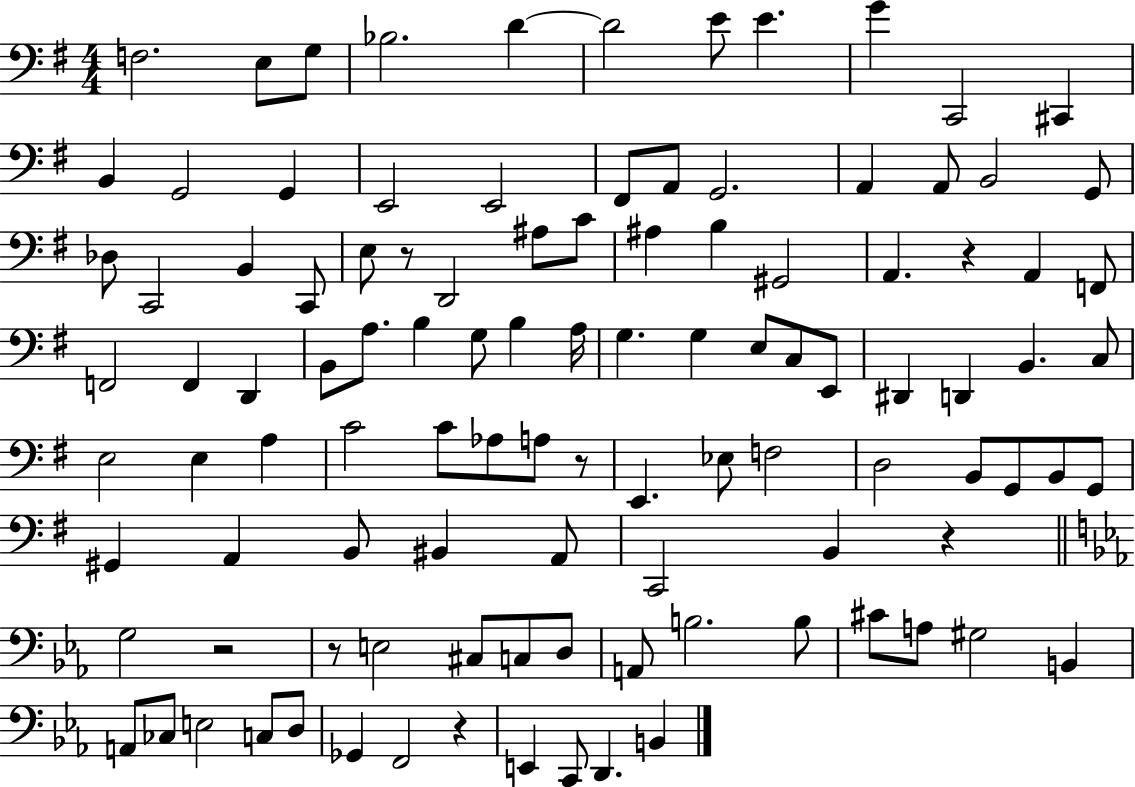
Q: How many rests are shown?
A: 7